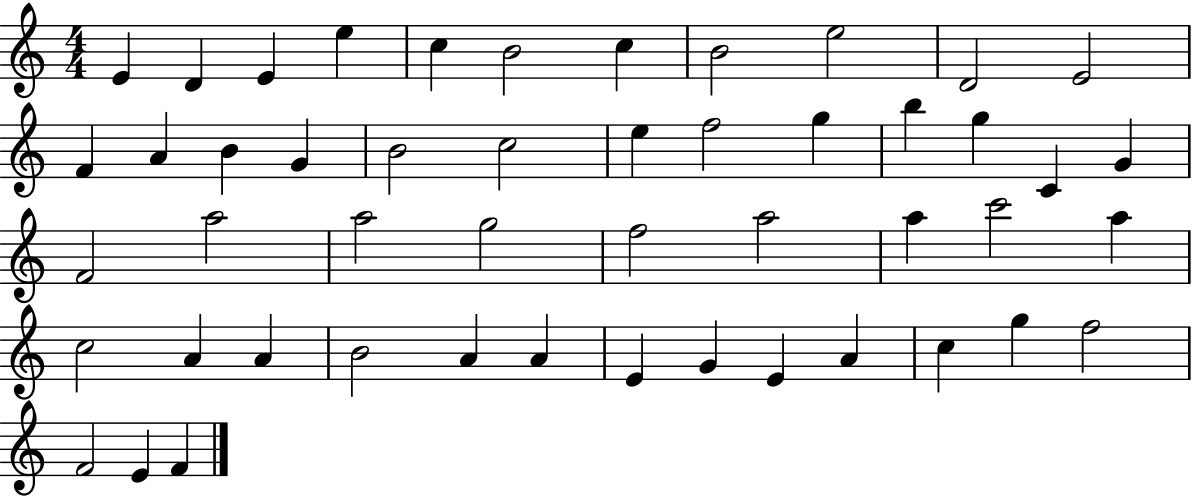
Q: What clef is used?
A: treble